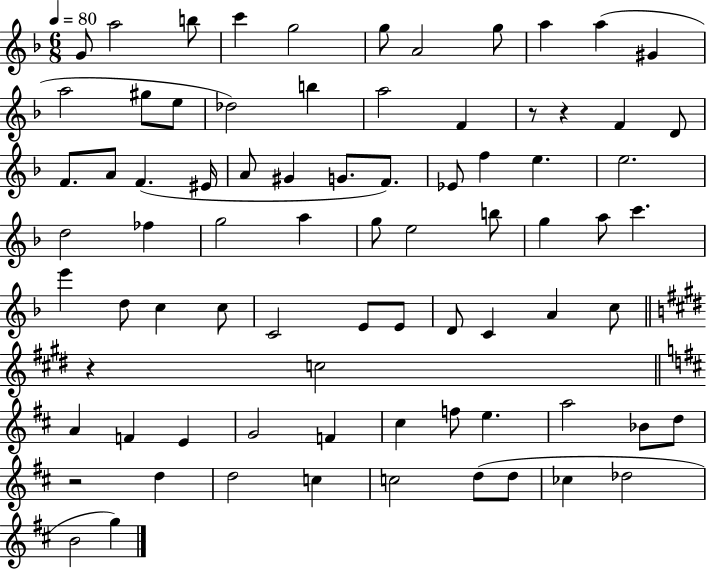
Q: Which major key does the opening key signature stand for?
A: F major